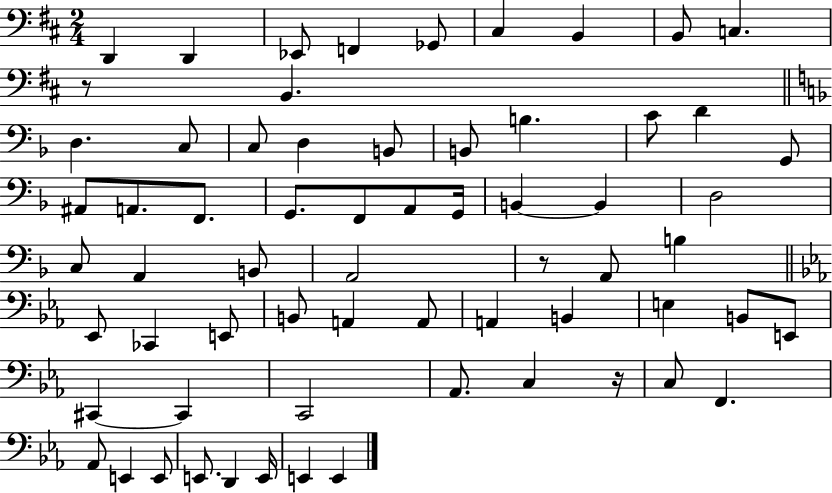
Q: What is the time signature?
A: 2/4